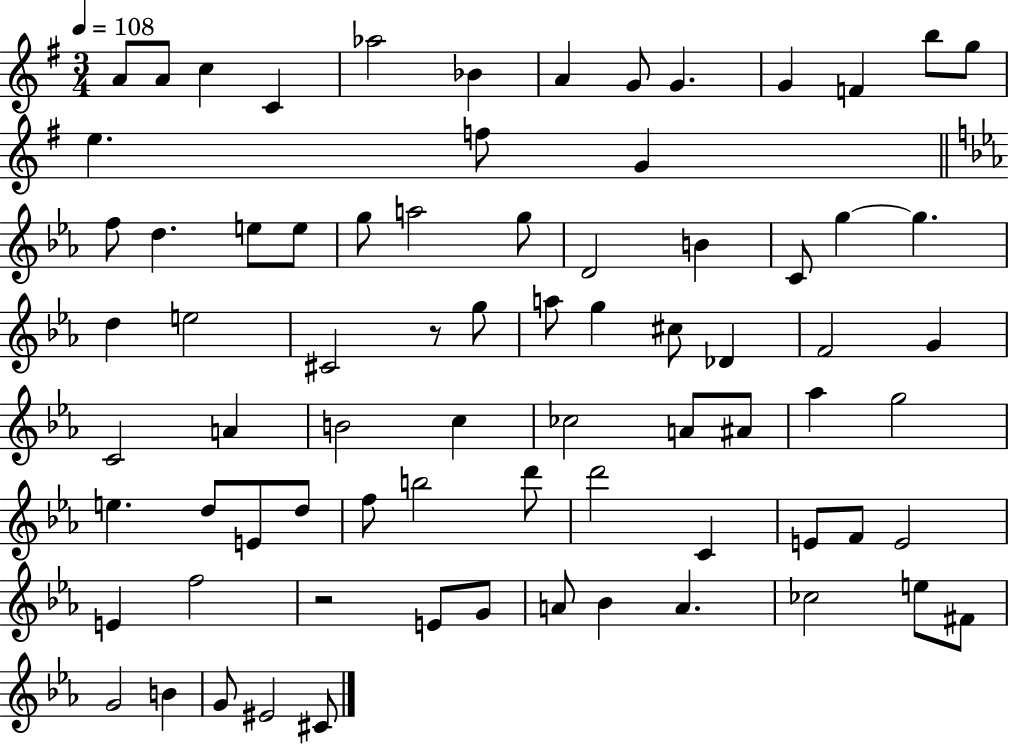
A4/e A4/e C5/q C4/q Ab5/h Bb4/q A4/q G4/e G4/q. G4/q F4/q B5/e G5/e E5/q. F5/e G4/q F5/e D5/q. E5/e E5/e G5/e A5/h G5/e D4/h B4/q C4/e G5/q G5/q. D5/q E5/h C#4/h R/e G5/e A5/e G5/q C#5/e Db4/q F4/h G4/q C4/h A4/q B4/h C5/q Cb5/h A4/e A#4/e Ab5/q G5/h E5/q. D5/e E4/e D5/e F5/e B5/h D6/e D6/h C4/q E4/e F4/e E4/h E4/q F5/h R/h E4/e G4/e A4/e Bb4/q A4/q. Cb5/h E5/e F#4/e G4/h B4/q G4/e E#4/h C#4/e